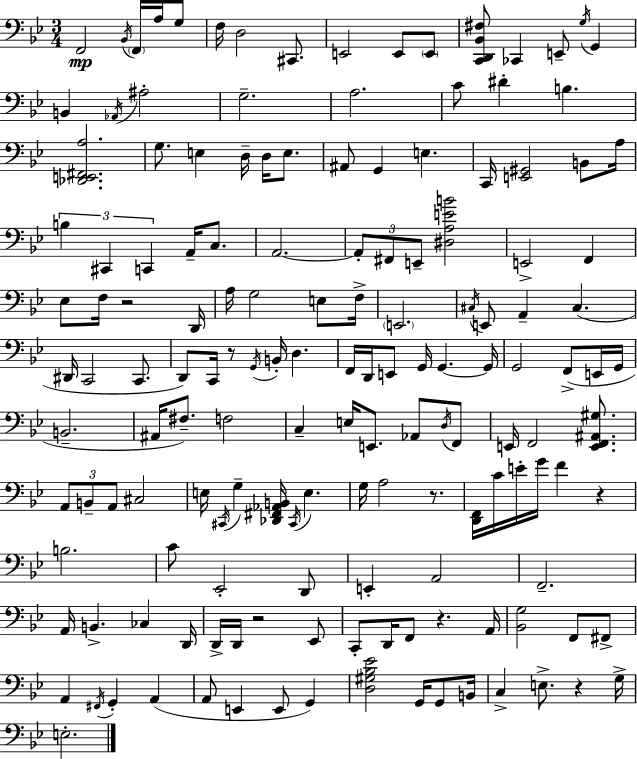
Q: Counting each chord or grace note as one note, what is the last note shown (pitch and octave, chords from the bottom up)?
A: E3